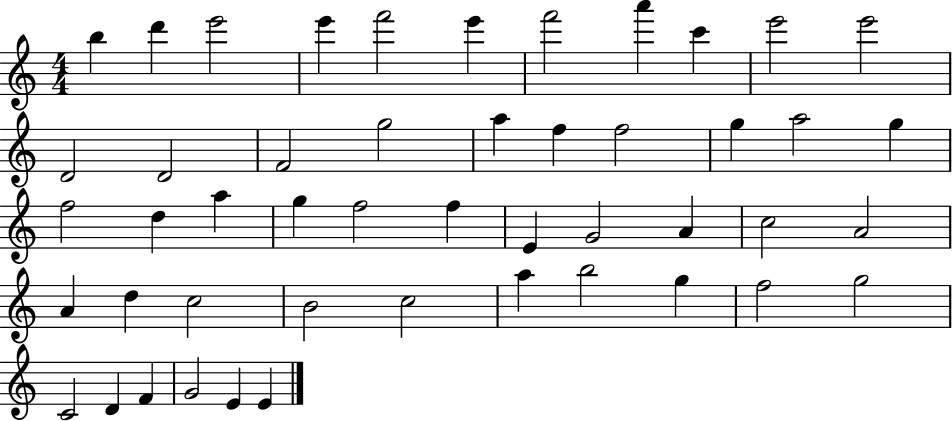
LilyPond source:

{
  \clef treble
  \numericTimeSignature
  \time 4/4
  \key c \major
  b''4 d'''4 e'''2 | e'''4 f'''2 e'''4 | f'''2 a'''4 c'''4 | e'''2 e'''2 | \break d'2 d'2 | f'2 g''2 | a''4 f''4 f''2 | g''4 a''2 g''4 | \break f''2 d''4 a''4 | g''4 f''2 f''4 | e'4 g'2 a'4 | c''2 a'2 | \break a'4 d''4 c''2 | b'2 c''2 | a''4 b''2 g''4 | f''2 g''2 | \break c'2 d'4 f'4 | g'2 e'4 e'4 | \bar "|."
}